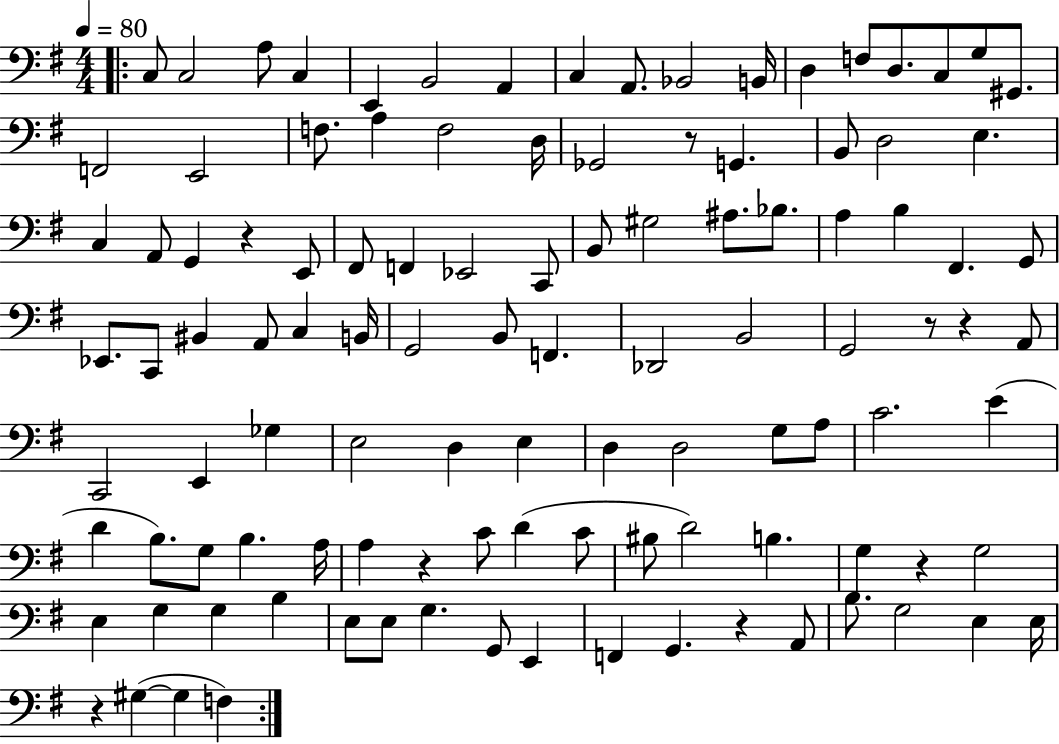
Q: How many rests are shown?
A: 8